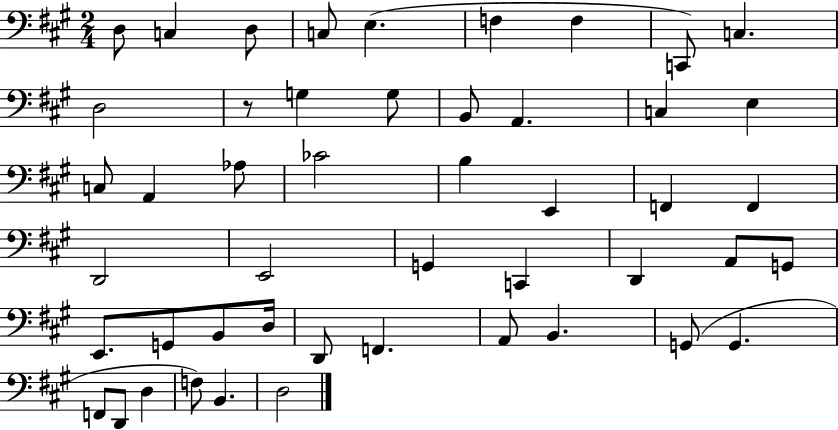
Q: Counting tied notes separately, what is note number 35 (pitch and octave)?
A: D3